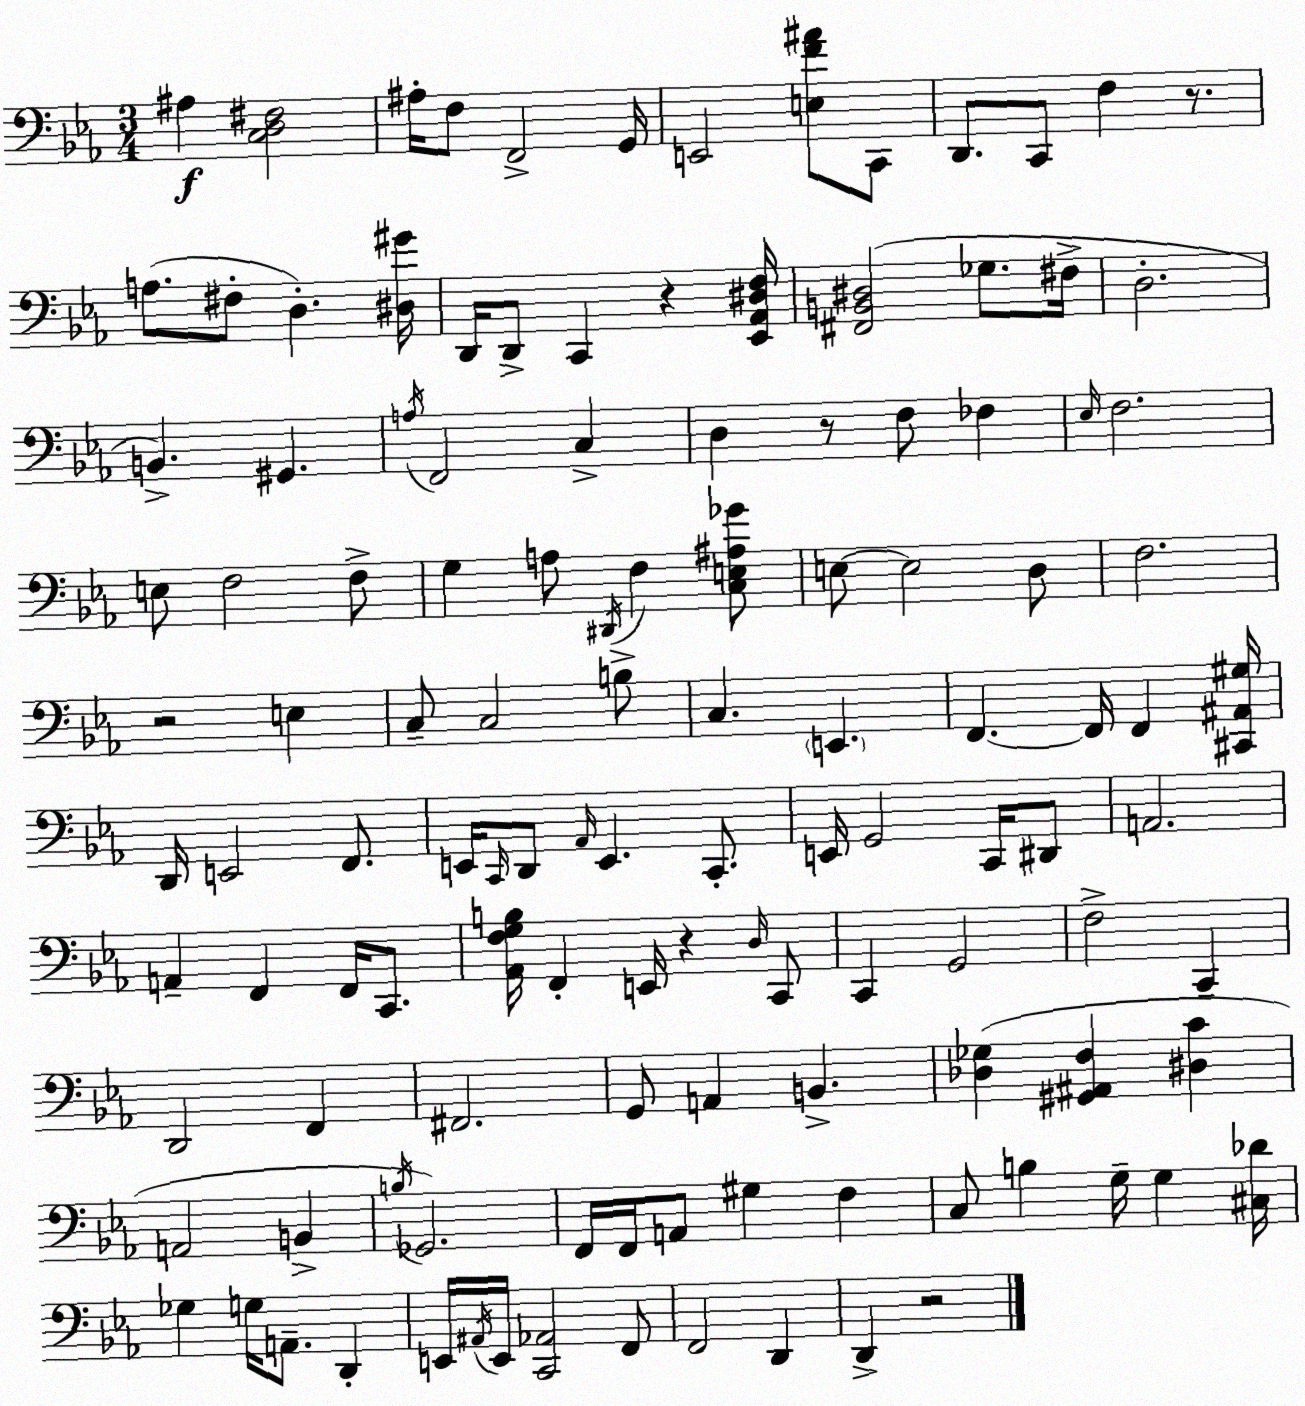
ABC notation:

X:1
T:
M:3/4
L:1/8
K:Cm clef=bass
!f!^A,2 [C,D,^F,]4 | .^A,/2 F, !accent!F,,4 G,,/2 | =E,,4 [=E,F^A] C,, | D,,3/2 C,, F,2 z3/2 |
(=A,3/2 .^F, .D,3) [^D,^G]/2 | D,,/2 !accent!D,, C,,2 z2 [E,,A,,^D,F,]/2 | ([^F,,=B,,^D,]4 _G,3/2 !accent!^F,/2 | .D,6 |
!accent!=B,,3) ^G,,3 | {/=A,/2} F,,4 !accent!C,2 | D,2 z F, _F,2 | {E,/2} F,6 |
=E, F,4 !accent!F, | G,2 =A, {/^D,,/2} F,2 [C,=E,^A,_G] | =E,- =E,4 D, | F,6 |
z4 =E,2 | !tenuto!C, C,4 !accent!=B, | C,3 =E,,3 | F,,3- F,,/2 F,,2 [^C,,^A,,^G,]/2 |
D,,/2 =E,,4 F,,3/2 | =E,,/2 {C,,/2} D,, {A,,/2} =E,,3 .C,,3/2 | =E,,/2 G,,4 C,,/2 ^D,, | =A,,6 |
!tenuto!=A,,2 F,,2 F,,/2 C,,3/2 | [A,,F,G,=B,]/2 .F,,2 =E,,/2 z2 {D,/2} C,, | C,,2 G,,4 | !accent!F,4 !tenuto!C,,2 |
D,,4 F,,2 | ^F,,6 | G,, =A,,2 !accent!=B,,3 | ([_D,_G,]2 [^G,,^A,,F,]2 [^D,C]2 |
=A,,4 !accent!=B,,2 | {/=B,/2} _G,,6) | F,,/2 F,,/2 =A,, ^G,2 F,2 | C, =B,2 !tenuto!G,/2 G,2 [^C,_D]/2 |
_G,2 =G,/2 !tenuto!=A,,3/2 .D,,2 | =E,,/2 {/^A,,/2} =E,,/2 [C,,_A,,]4 F,, | F,,4 D,,2 | !accent!D,,2 z4 |]